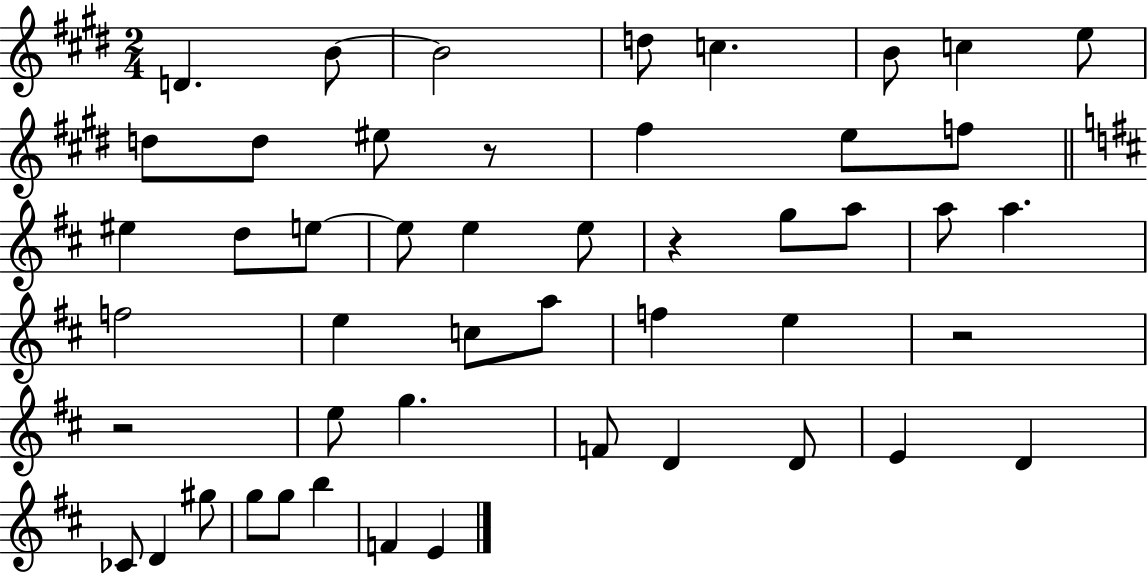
D4/q. B4/e B4/h D5/e C5/q. B4/e C5/q E5/e D5/e D5/e E#5/e R/e F#5/q E5/e F5/e E#5/q D5/e E5/e E5/e E5/q E5/e R/q G5/e A5/e A5/e A5/q. F5/h E5/q C5/e A5/e F5/q E5/q R/h R/h E5/e G5/q. F4/e D4/q D4/e E4/q D4/q Cb4/e D4/q G#5/e G5/e G5/e B5/q F4/q E4/q